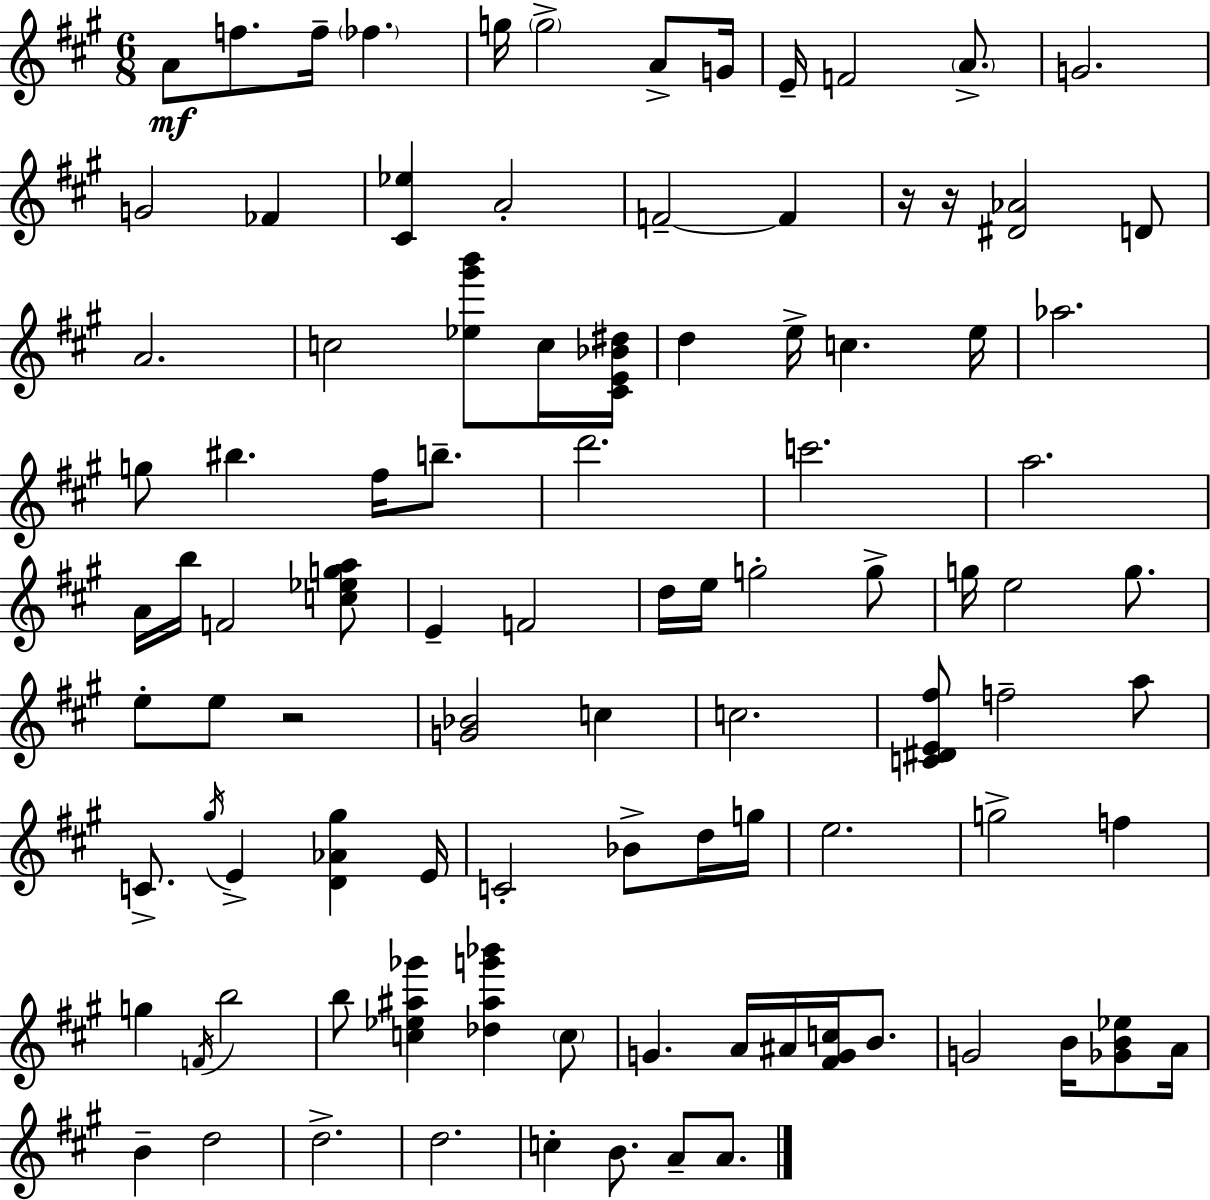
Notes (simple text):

A4/e F5/e. F5/s Fb5/q. G5/s G5/h A4/e G4/s E4/s F4/h A4/e. G4/h. G4/h Fb4/q [C#4,Eb5]/q A4/h F4/h F4/q R/s R/s [D#4,Ab4]/h D4/e A4/h. C5/h [Eb5,G#6,B6]/e C5/s [C#4,E4,Bb4,D#5]/s D5/q E5/s C5/q. E5/s Ab5/h. G5/e B#5/q. F#5/s B5/e. D6/h. C6/h. A5/h. A4/s B5/s F4/h [C5,Eb5,G5,A5]/e E4/q F4/h D5/s E5/s G5/h G5/e G5/s E5/h G5/e. E5/e E5/e R/h [G4,Bb4]/h C5/q C5/h. [C4,D#4,E4,F#5]/e F5/h A5/e C4/e. {G#5/s} E4/q [D4,Ab4,G#5]/q E4/s C4/h Bb4/e D5/s G5/s E5/h. G5/h F5/q G5/q {F4/s} B5/h B5/e [C5,Eb5,A#5,Gb6]/q [Db5,A#5,G6,Bb6]/q C5/e G4/q. A4/s A#4/s [F#4,G4,C5]/s B4/e. G4/h B4/s [Gb4,B4,Eb5]/e A4/s B4/q D5/h D5/h. D5/h. C5/q B4/e. A4/e A4/e.